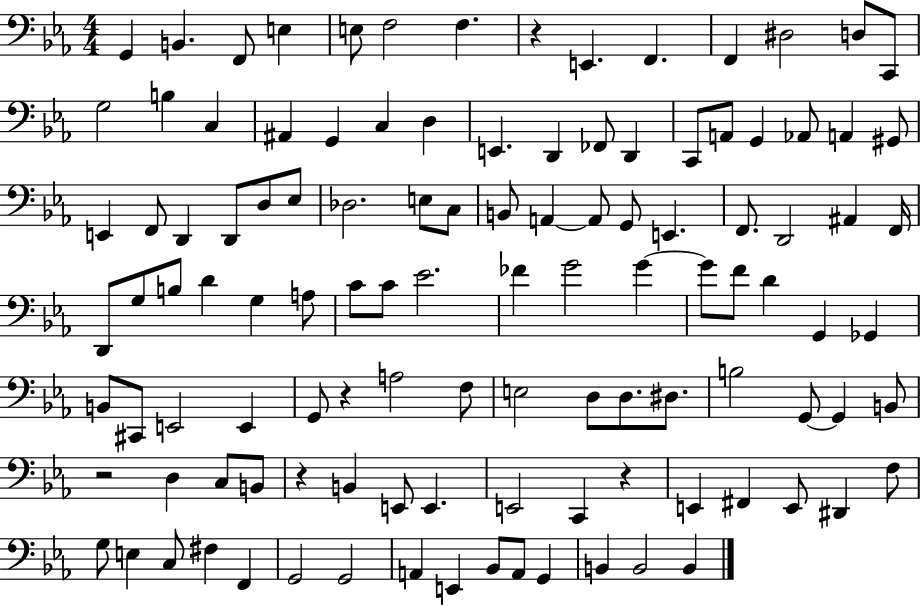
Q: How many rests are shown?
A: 5